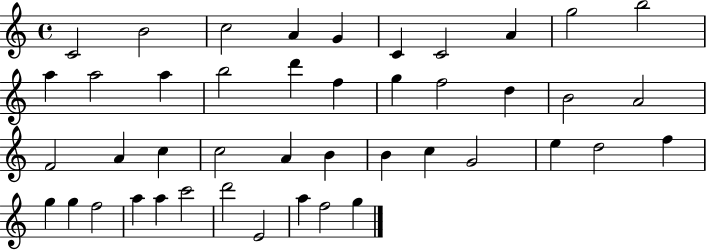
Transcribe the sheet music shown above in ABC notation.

X:1
T:
M:C
L:1/8
K:C
C4 B4 | c4 A2 G2 | C2 C4 A2 | g4 b4 |
a2 a4 a2 | b4 d'2 f2 | g2 f4 d2 | B4 A4 |
F4 A2 c2 | c4 A2 B2 | B2 c2 G4 | e2 d4 f2 |
g2 g2 f4 | a2 a2 c'4 | d'4 E4 | a2 f4 g2 |]